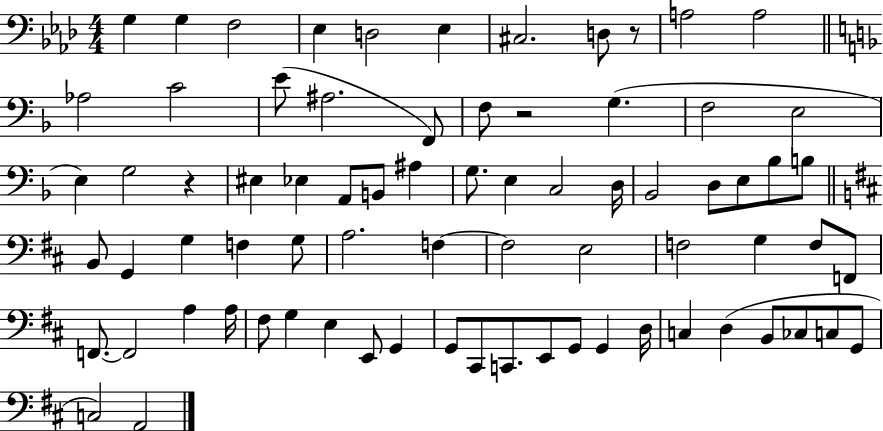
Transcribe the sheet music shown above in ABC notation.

X:1
T:
M:4/4
L:1/8
K:Ab clef=bass
G,2 G,2 F,4 | E,2 =D,4 E,2 | ^C,6 =D, z | =A,4 =A,4 ||
K:F clef=bass
_A,4 C4 | (E ^A,6 F,,) | F, z4 (G,3 | F,4 E,4 |
E,2) G,4 z2 | ^E,2 _E,2 A,, =B,, ^A,2 | G,3/2 E,2 C,4 D,/2 | B,,4 D, E, B, =B, ||
K:D clef=bass
B,, G,,2 G,2 =F,2 G, | A,6 =F,2- | =F,4 E,4 | =F,4 G,2 =F, =F,, |
=F,,3/2- =F,,4 A,2 A,/2 | F, G,2 E,2 E,, G,,2 | G,, C,, =C,,3/2 E,, G,, G,,2 D,/2 | =C,2 (D,2 B,, _C, =C, G,, |
=C,4) A,,4 |]